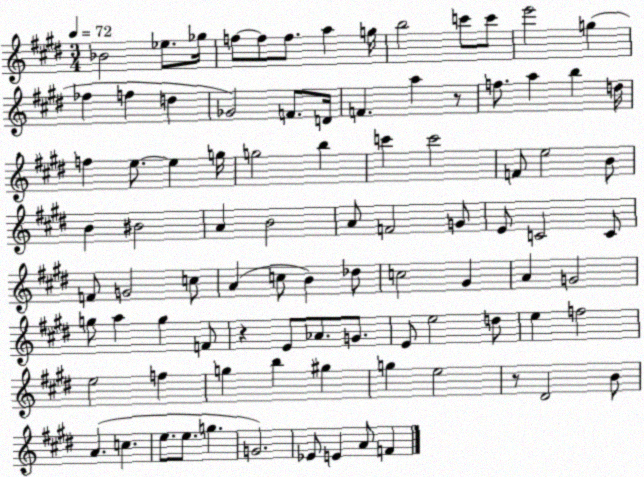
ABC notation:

X:1
T:
M:3/4
L:1/8
Q:1/4=72
K:E
_B4 _e3/2 _g/2 | =f- =f =f3/2 a2 =g/2 | b4 =c' =c' | e'4 (=g2 |
_f2 =f2 =d2 | _G4) =F3/2 =D/2 | =F3 a2 z | =f3/2 a2 b2 =d/2 |
=f2 e3/2- e2 =g/2 | =g4 b2 | =c'2 =c'4 | =F e4 B |
B2 ^B4 | A2 B4 | A =F4 =G | E =C4 =C |
=F =G4 =c | (A2 =c B2) _d | =c4 G2 | A2 =G4 |
=g a2 =g2 =F | z2 E _A3/2 =G3/2 | E e4 =d | e2 =f4 |
e4 =f2 | =g2 b2 ^g2 | =g2 e4 | z D4 B |
(A3 =c3 | e3/2 e3/2 =g3 | =G6) | _E =E2 A =F2 |]